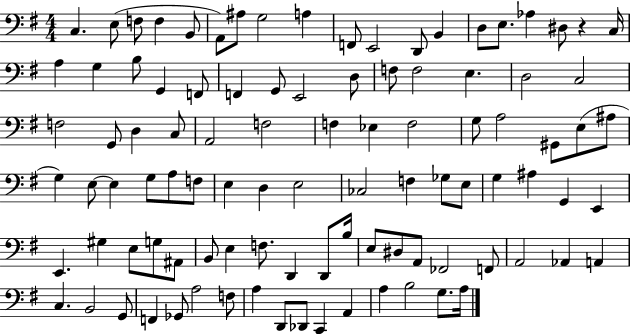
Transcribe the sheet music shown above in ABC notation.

X:1
T:
M:4/4
L:1/8
K:G clef=bass
C,3 (E, =F, =F,2 B,, | A,,) ^A, G,4 =A,2 | =F,, E,,4 D,, B,,2 | D, E,3/2 _A,2 ^D, z2 C,/2 |
A,2 G,2 B, G,,2 =F,, | =F,,2 G,, E,,4 D, | =F, =F,4 E,3 | D,4 C,4 |
=F,4 G,, D,2 C, | A,,4 =F,4 | =F,2 _E,2 =F,4 | G, A,4 ^G,, (E, ^A, |
G,2) E,- E,2 G, A, =F, | E,2 D,2 E,4 | _C,4 =F,2 _G, E, | G,2 ^A,2 G,,2 E,,2 |
E,,3 ^G,2 E, =G, ^A,, | B,, E,2 =F,3/2 D,,2 D,, B,/2 | E, ^D, A,, _F,,4 =F,, | A,,4 _A,,2 =A,,2 |
C,3 B,,4 G,, | =F,,2 _G,, A,4 =F, | A,2 D,, _D,, C,,2 A,,2 | A,2 B,4 G,3/2 A,/2 |]